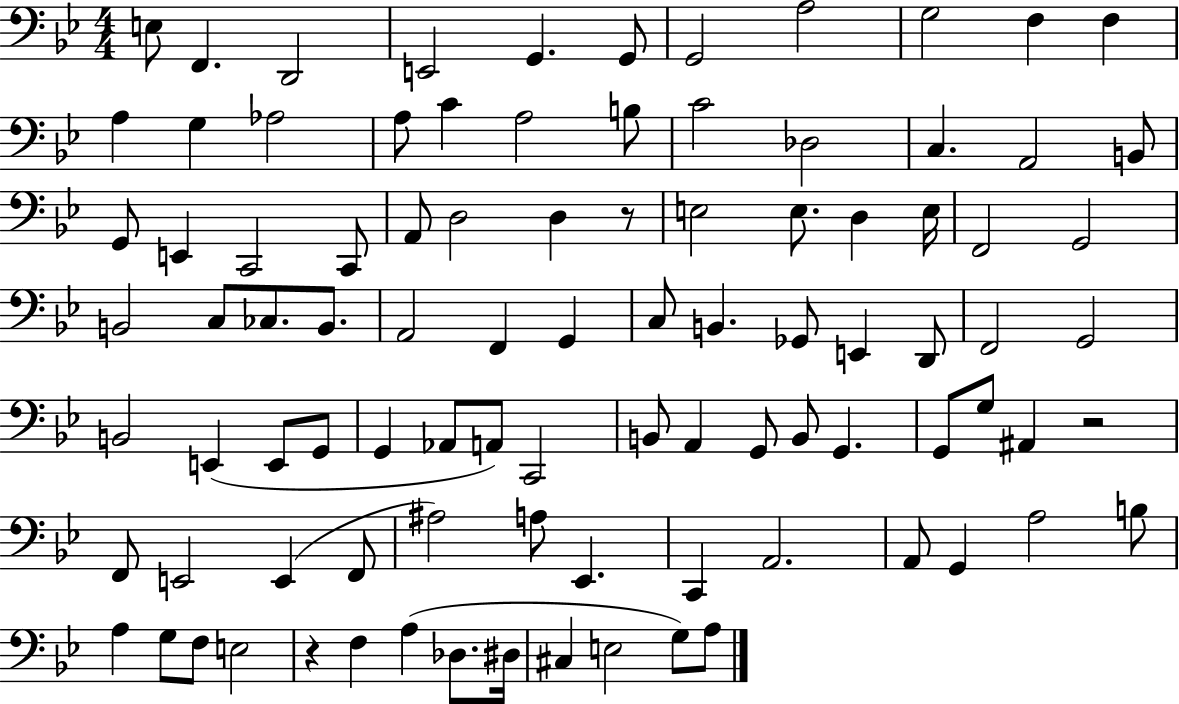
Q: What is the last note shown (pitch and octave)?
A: A3